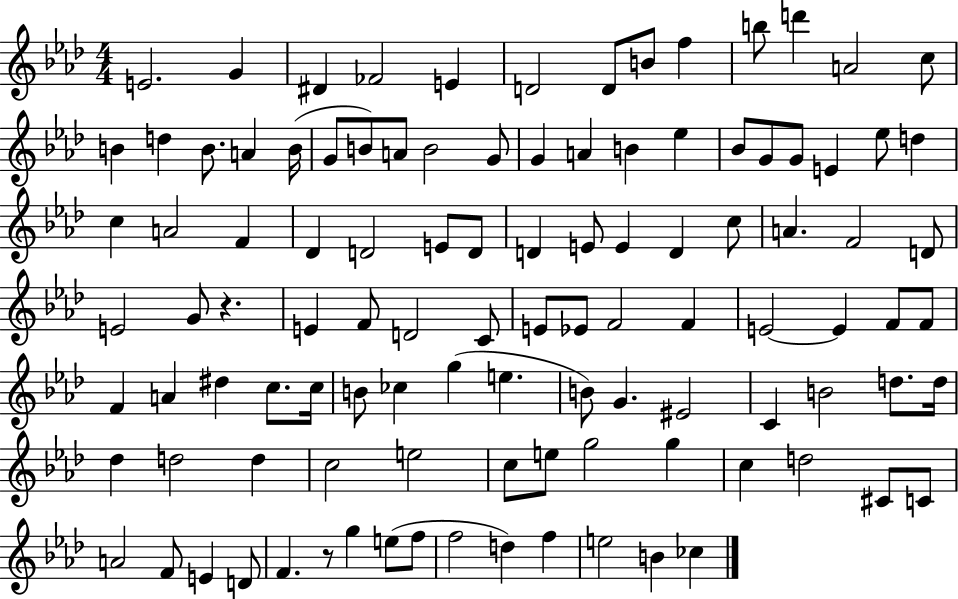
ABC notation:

X:1
T:
M:4/4
L:1/8
K:Ab
=E6 G2 | ^D2 _F4 =E2 | =D4 =D =B f2 | =b =d'2 =A4 c |
=B2 =d2 =B3/2 =A2 (=B/2 | G =B) =A =B4 G | G2 =A2 =B2 e2 | B G G =E2 _e =d2 |
c2 =A4 F2 | D2 =D4 =E =D | =D2 =E =E2 =D2 c | =A3 F4 =D |
=E4 G z3 | =E2 F =D4 C | =E _E F4 F2 | =E4- =E2 F F |
F2 =A2 ^d2 c3/2 c/2 | =B _c2 (g2 =e3 | =B) G3 ^E4 | C2 =B4 =d3/2 =d/2 |
d2 =d4 =d2 | c4 =e4 | c =e g4 g2 | c2 =d4 ^C =C |
=A4 F =E2 =D | F3 z g2 (=e f | f4 =d2) f2 | =e4 =B2 _c2 |]